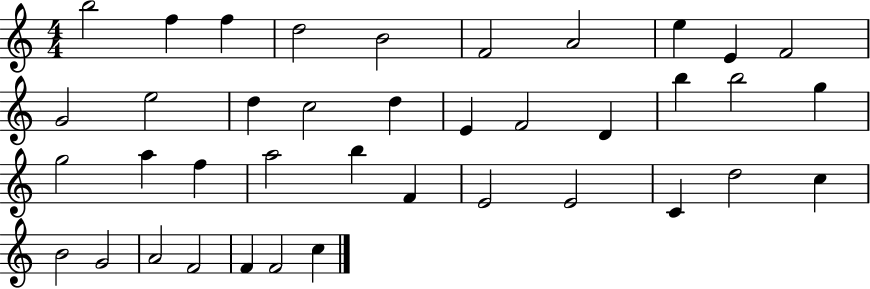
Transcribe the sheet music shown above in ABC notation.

X:1
T:
M:4/4
L:1/8
K:C
b4 f2 f2 | d4 B4 | F4 A4 | e2 E2 F4 |
G4 e4 | d2 c4 d2 | E2 F4 D2 | b2 b4 g2 |
g4 a2 f2 | a4 b2 F2 | E4 E4 | C2 d4 c2 |
B4 G4 | A4 F4 | F2 F4 c2 |]